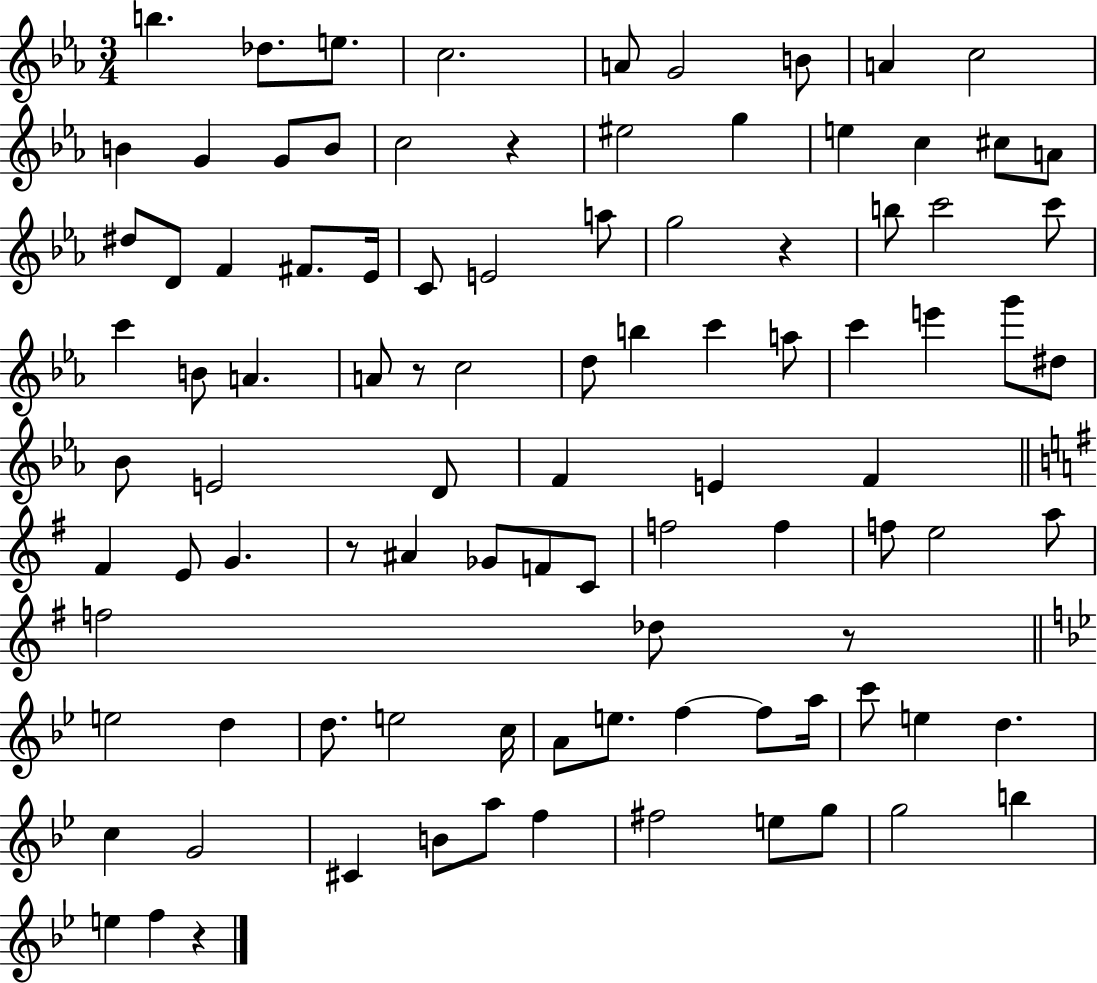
X:1
T:
M:3/4
L:1/8
K:Eb
=b3 _d3/2 =e3/2 | c6 | =A G4 =B | =A2 c4 |
=B2 G2 G =B | c4 z2 | ^e4 g2 | =e2 c2 ^c =A |
^d =D F2 ^F3/2 E/2 | C =E4 =a | g4 z2 | =b c'4 c' |
c'2 =B =A3 | =A z c4 | d =b2 c'2 =a | c'2 =e'2 g' ^d |
B =E4 D | F2 =E2 F2 ||
K:Em
F2 E G3 | z ^A2 _G =F C | =f4 =f2 | =f e4 a |
=f4 _d z ||
K:Gm
=e4 d2 | d3/2 =e4 c/2 | A =e3/2 f2- f a/2 | c' =e2 d3 |
c2 G4 | ^C2 =B a f2 | ^f4 =e g | g4 =b2 |
=e2 f2 z2 |]